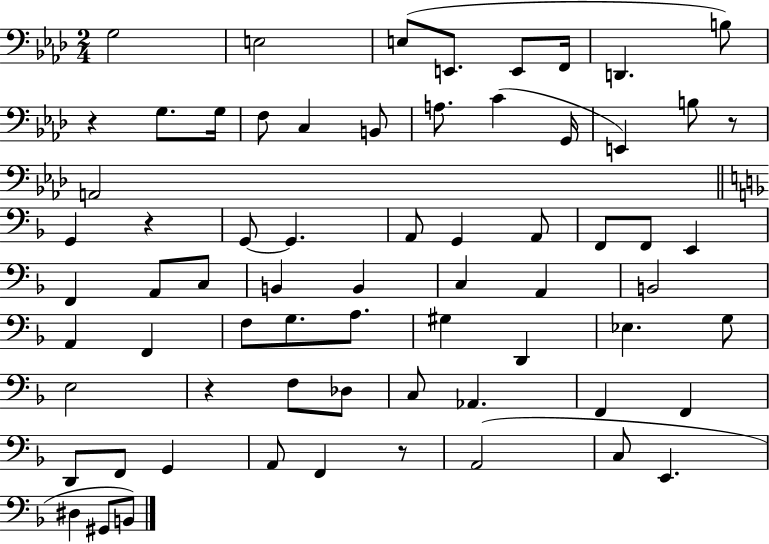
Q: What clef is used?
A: bass